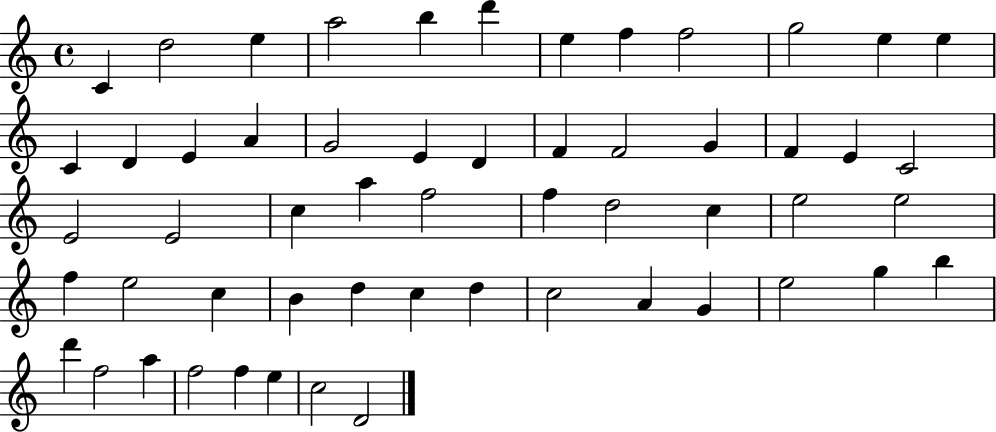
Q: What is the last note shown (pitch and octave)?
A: D4